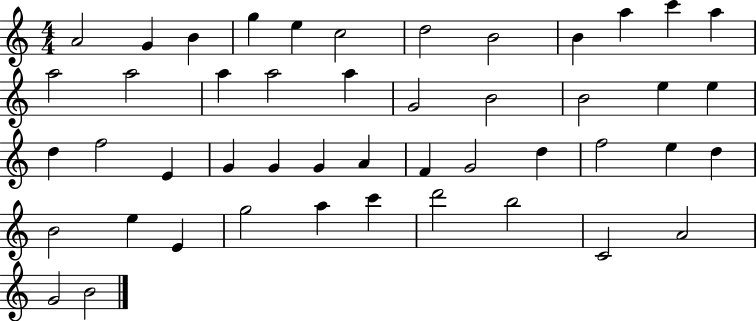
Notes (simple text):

A4/h G4/q B4/q G5/q E5/q C5/h D5/h B4/h B4/q A5/q C6/q A5/q A5/h A5/h A5/q A5/h A5/q G4/h B4/h B4/h E5/q E5/q D5/q F5/h E4/q G4/q G4/q G4/q A4/q F4/q G4/h D5/q F5/h E5/q D5/q B4/h E5/q E4/q G5/h A5/q C6/q D6/h B5/h C4/h A4/h G4/h B4/h